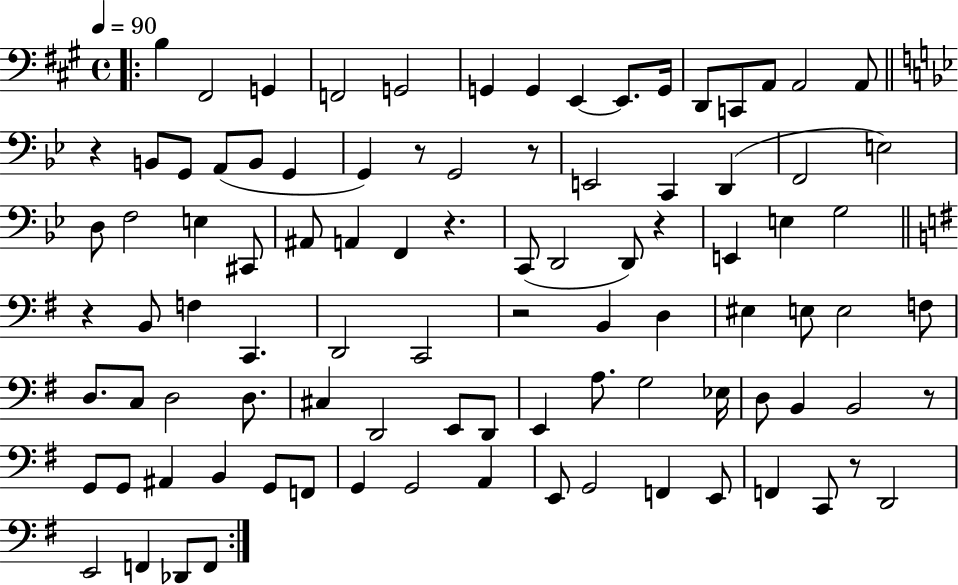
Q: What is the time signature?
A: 4/4